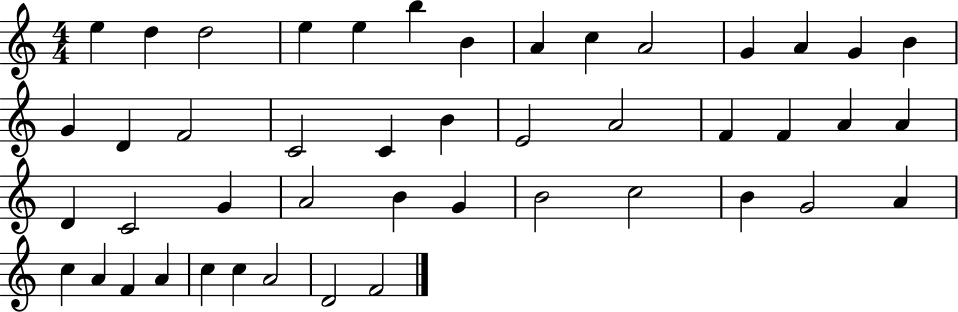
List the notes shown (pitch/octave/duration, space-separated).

E5/q D5/q D5/h E5/q E5/q B5/q B4/q A4/q C5/q A4/h G4/q A4/q G4/q B4/q G4/q D4/q F4/h C4/h C4/q B4/q E4/h A4/h F4/q F4/q A4/q A4/q D4/q C4/h G4/q A4/h B4/q G4/q B4/h C5/h B4/q G4/h A4/q C5/q A4/q F4/q A4/q C5/q C5/q A4/h D4/h F4/h